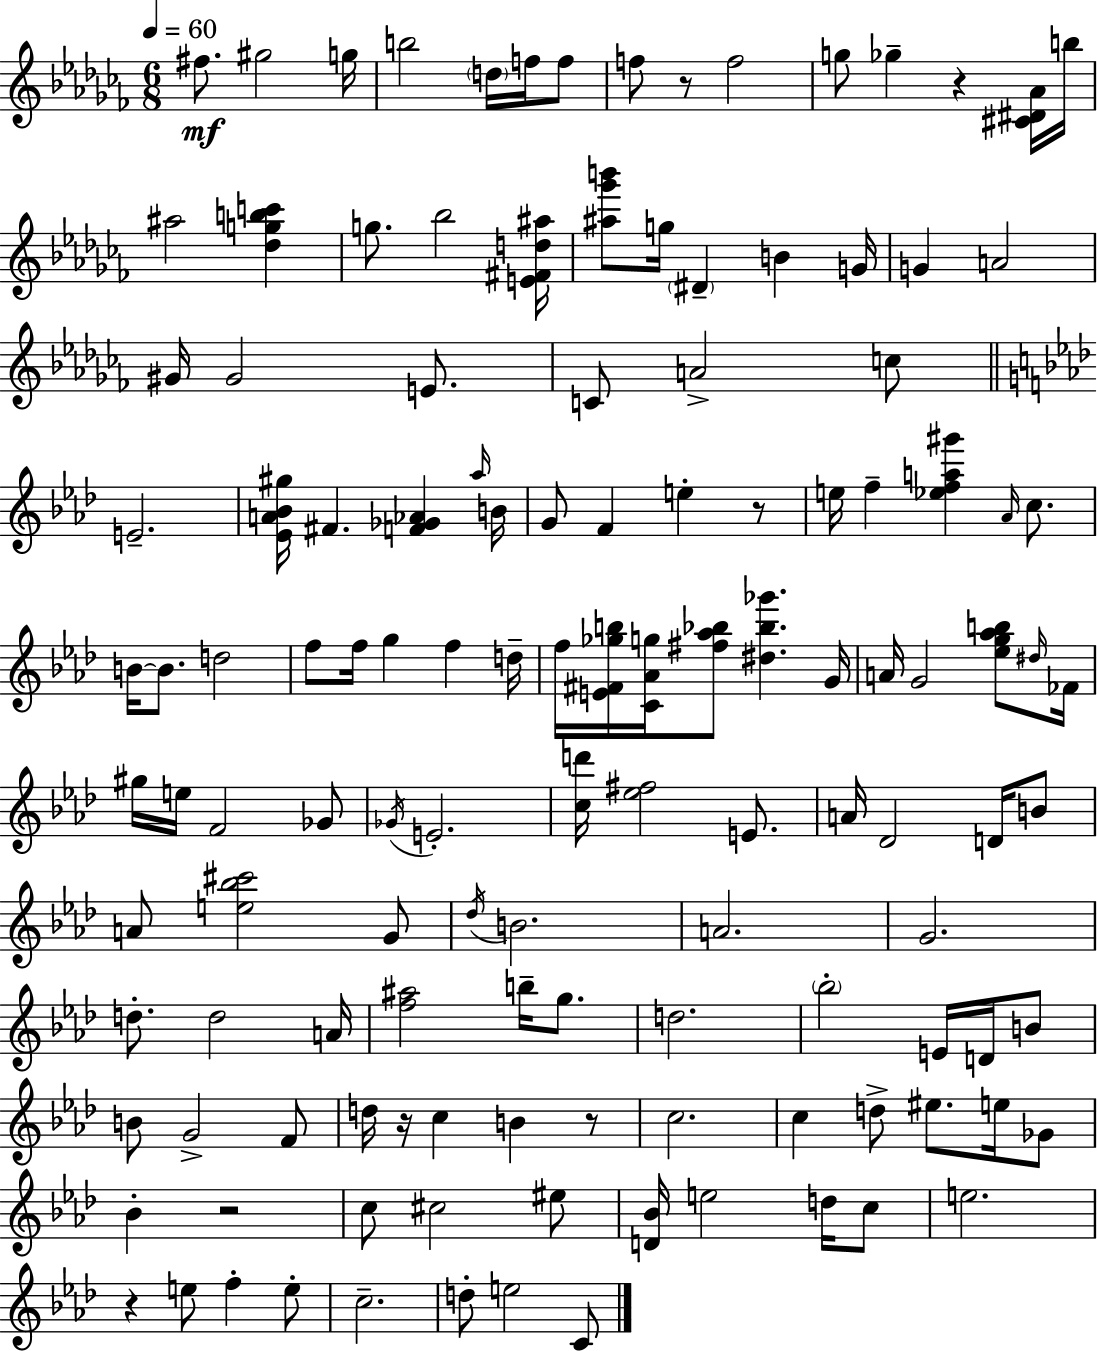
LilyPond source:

{
  \clef treble
  \numericTimeSignature
  \time 6/8
  \key aes \minor
  \tempo 4 = 60
  fis''8.\mf gis''2 g''16 | b''2 \parenthesize d''16 f''16 f''8 | f''8 r8 f''2 | g''8 ges''4-- r4 <cis' dis' aes'>16 b''16 | \break ais''2 <des'' g'' b'' c'''>4 | g''8. bes''2 <e' fis' d'' ais''>16 | <ais'' ges''' b'''>8 g''16 \parenthesize dis'4-- b'4 g'16 | g'4 a'2 | \break gis'16 gis'2 e'8. | c'8 a'2-> c''8 | \bar "||" \break \key aes \major e'2.-- | <ees' a' bes' gis''>16 fis'4. <f' ges' aes'>4 \grace { aes''16 } b'16 | g'8 f'4 e''4-. r8 | e''16 f''4-- <ees'' f'' a'' gis'''>4 \grace { aes'16 } c''8. | \break b'16~ b'8. d''2 | f''8 f''16 g''4 f''4 d''16-- | f''16 <e' fis' ges'' b''>16 <c' aes' g''>16 <fis'' aes'' bes''>8 <dis'' bes'' ges'''>4. g'16 | a'16 g'2 <ees'' g'' aes'' b''>8 \grace { dis''16 } fes'16 | \break gis''16 e''16 f'2 ges'8 | \acciaccatura { ges'16 } e'2.-. | <c'' d'''>16 <ees'' fis''>2 e'8. | a'16 des'2 d'16 b'8 | \break a'8 <e'' bes'' cis'''>2 g'8 | \acciaccatura { des''16 } b'2. | a'2. | g'2. | \break d''8.-. d''2 a'16 | <f'' ais''>2 b''16-- g''8. | d''2. | \parenthesize bes''2-. e'16 d'16 b'8 | \break b'8 g'2-> f'8 | d''16 r16 c''4 b'4 r8 | c''2. | c''4 d''8-> eis''8. e''16 ges'8 | \break bes'4-. r2 | c''8 cis''2 eis''8 | <d' bes'>16 e''2 d''16 c''8 | e''2. | \break r4 e''8 f''4-. e''8-. | c''2.-- | d''8-. e''2 c'8 | \bar "|."
}